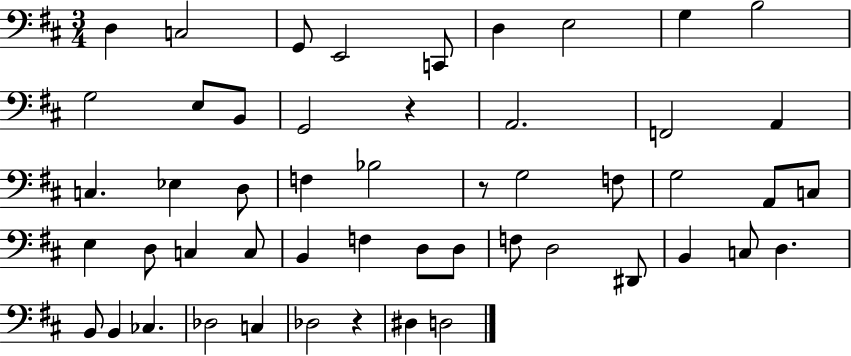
{
  \clef bass
  \numericTimeSignature
  \time 3/4
  \key d \major
  d4 c2 | g,8 e,2 c,8 | d4 e2 | g4 b2 | \break g2 e8 b,8 | g,2 r4 | a,2. | f,2 a,4 | \break c4. ees4 d8 | f4 bes2 | r8 g2 f8 | g2 a,8 c8 | \break e4 d8 c4 c8 | b,4 f4 d8 d8 | f8 d2 dis,8 | b,4 c8 d4. | \break b,8 b,4 ces4. | des2 c4 | des2 r4 | dis4 d2 | \break \bar "|."
}